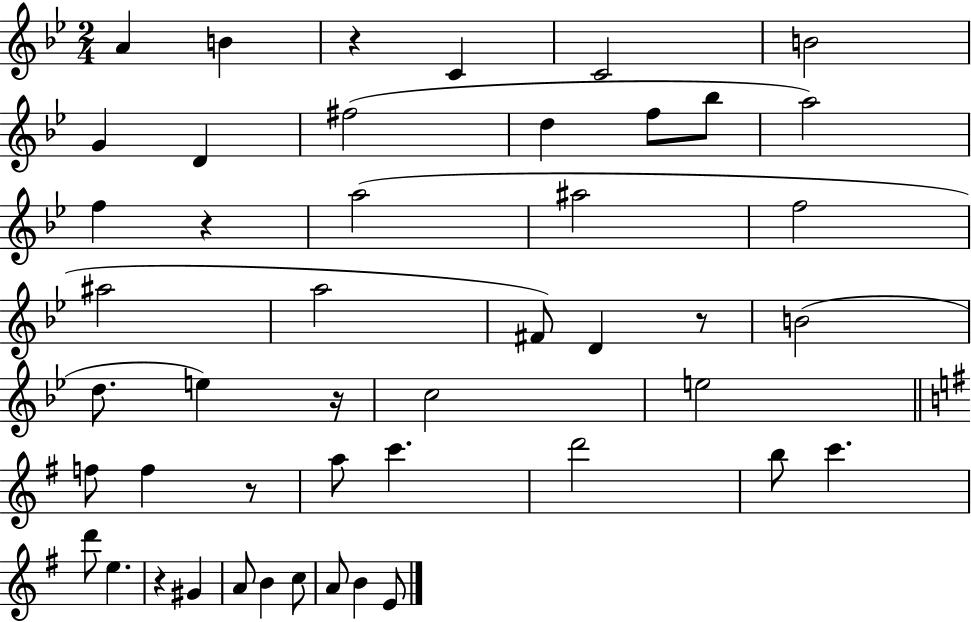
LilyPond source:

{
  \clef treble
  \numericTimeSignature
  \time 2/4
  \key bes \major
  a'4 b'4 | r4 c'4 | c'2 | b'2 | \break g'4 d'4 | fis''2( | d''4 f''8 bes''8 | a''2) | \break f''4 r4 | a''2( | ais''2 | f''2 | \break ais''2 | a''2 | fis'8) d'4 r8 | b'2( | \break d''8. e''4) r16 | c''2 | e''2 | \bar "||" \break \key e \minor f''8 f''4 r8 | a''8 c'''4. | d'''2 | b''8 c'''4. | \break d'''8 e''4. | r4 gis'4 | a'8 b'4 c''8 | a'8 b'4 e'8 | \break \bar "|."
}